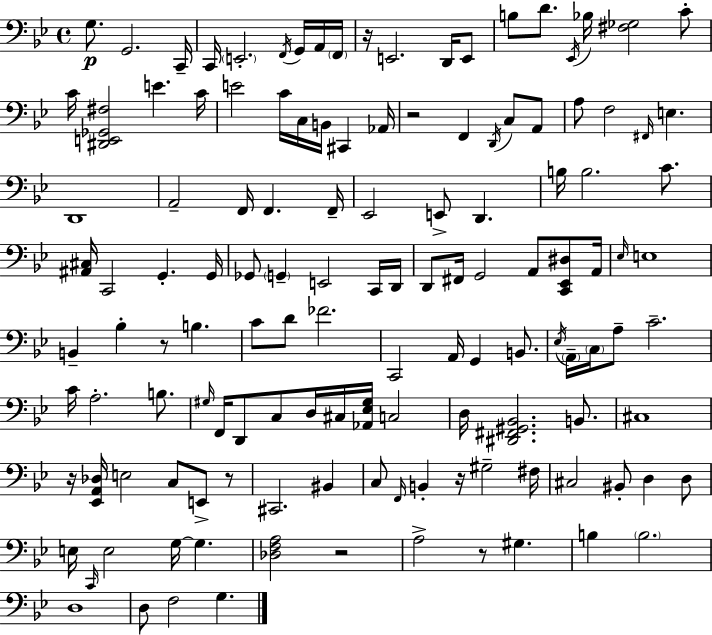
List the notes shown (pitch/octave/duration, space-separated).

G3/e. G2/h. C2/s C2/s E2/h. {F2/s} G2/s A2/s F2/s R/s E2/h. D2/s E2/e B3/e D4/e. {Eb2/s} Bb3/s [F#3,Gb3]/h C4/e C4/s [D#2,E2,Gb2,F#3]/h E4/q. C4/s E4/h C4/s C3/s B2/s C#2/q Ab2/s R/h F2/q {D2/s} C3/e A2/e A3/e F3/h {F#2/s} E3/q. D2/w A2/h F2/s F2/q. F2/s Eb2/h E2/e D2/q. B3/s B3/h. C4/e. [A#2,C#3]/s C2/h G2/q. G2/s Gb2/e G2/q E2/h C2/s D2/s D2/e F#2/s G2/h A2/e [C2,Eb2,D#3]/e A2/s {Eb3/s} E3/w B2/q Bb3/q R/e B3/q. C4/e D4/e Fb4/h. C2/h A2/s G2/q B2/e. {Eb3/s} A2/s C3/s A3/e C4/h. C4/s A3/h. B3/e. {G#3/s} F2/s D2/e C3/e D3/s C#3/s [Ab2,Eb3,G#3]/s C3/h D3/s [D#2,F#2,G#2,Bb2]/h. B2/e. C#3/w R/s [Eb2,A2,Db3]/s E3/h C3/e E2/e R/e C#2/h. B#2/q C3/e {F2/s} B2/q R/s G#3/h F#3/s C#3/h B#2/e D3/q D3/e E3/s {C2/s} E3/h G3/s G3/q. [Db3,F3,A3]/h R/h A3/h R/e G#3/q. B3/q B3/h. D3/w D3/e F3/h G3/q.